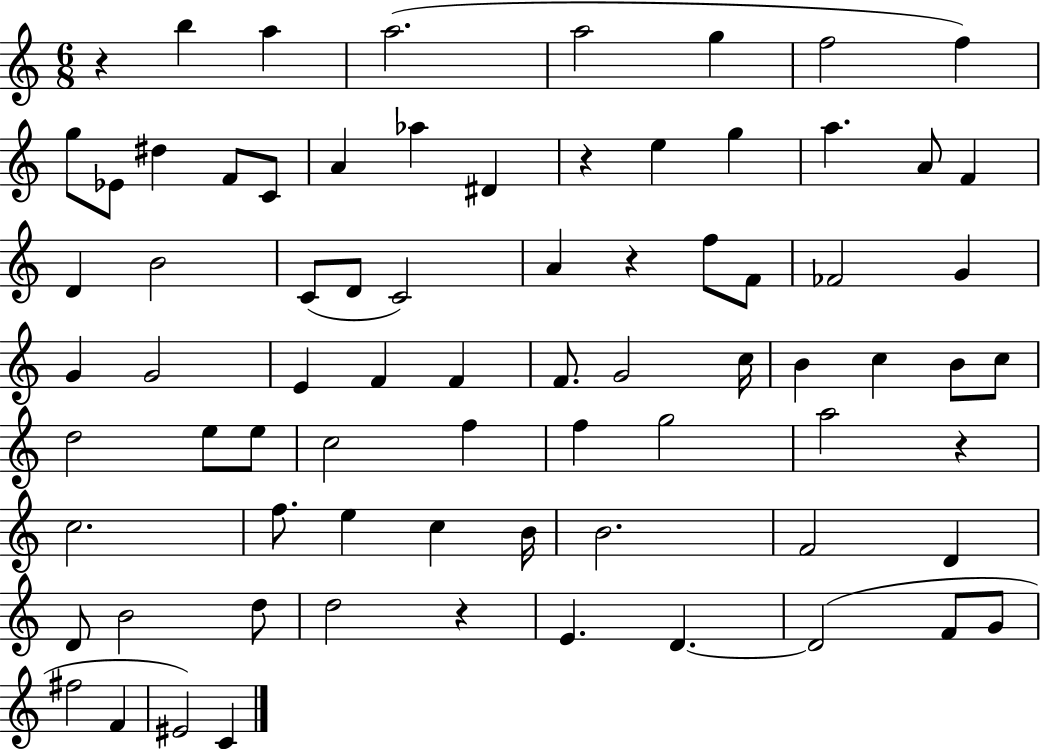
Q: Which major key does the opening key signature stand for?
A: C major